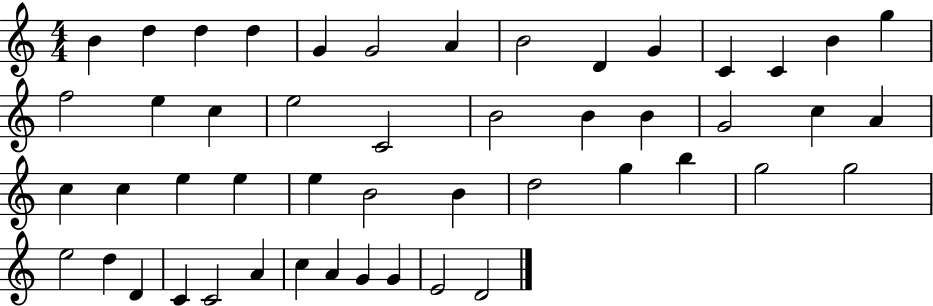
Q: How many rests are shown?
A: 0